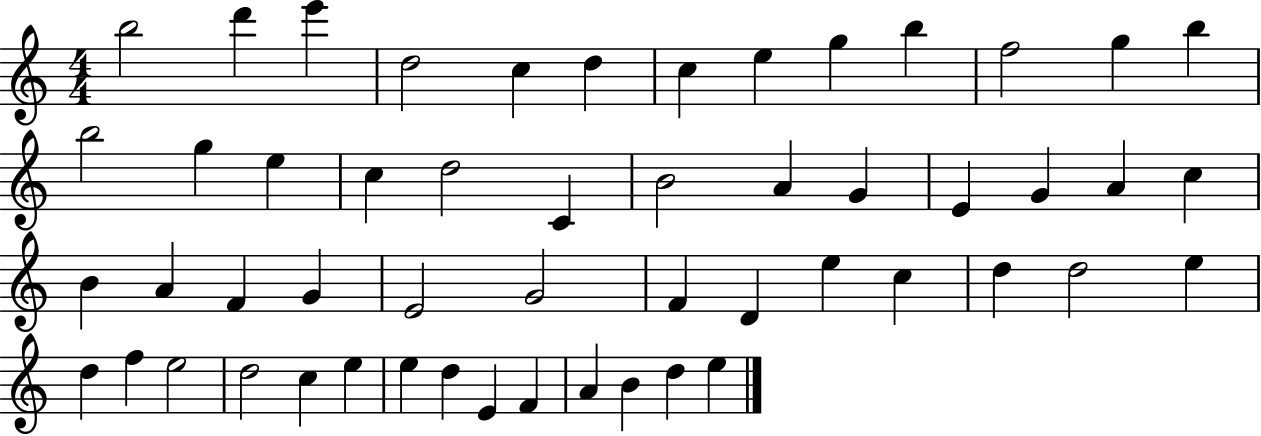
X:1
T:
M:4/4
L:1/8
K:C
b4 d'2 e'2 | d4 c2 d2 | c2 e2 g2 b2 | f4 g2 b2 |
b4 g2 e2 | c2 d4 C2 | B4 A2 G2 | E2 G2 A2 c2 |
B2 A2 F2 G2 | E4 G4 | F2 D2 e2 c2 | d2 d4 e2 |
d2 f2 e4 | d4 c2 e2 | e2 d2 E2 F2 | A2 B2 d2 e2 |]